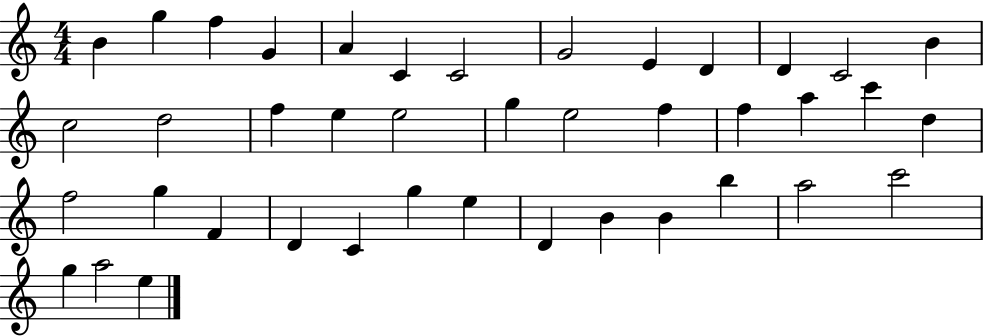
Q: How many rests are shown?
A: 0